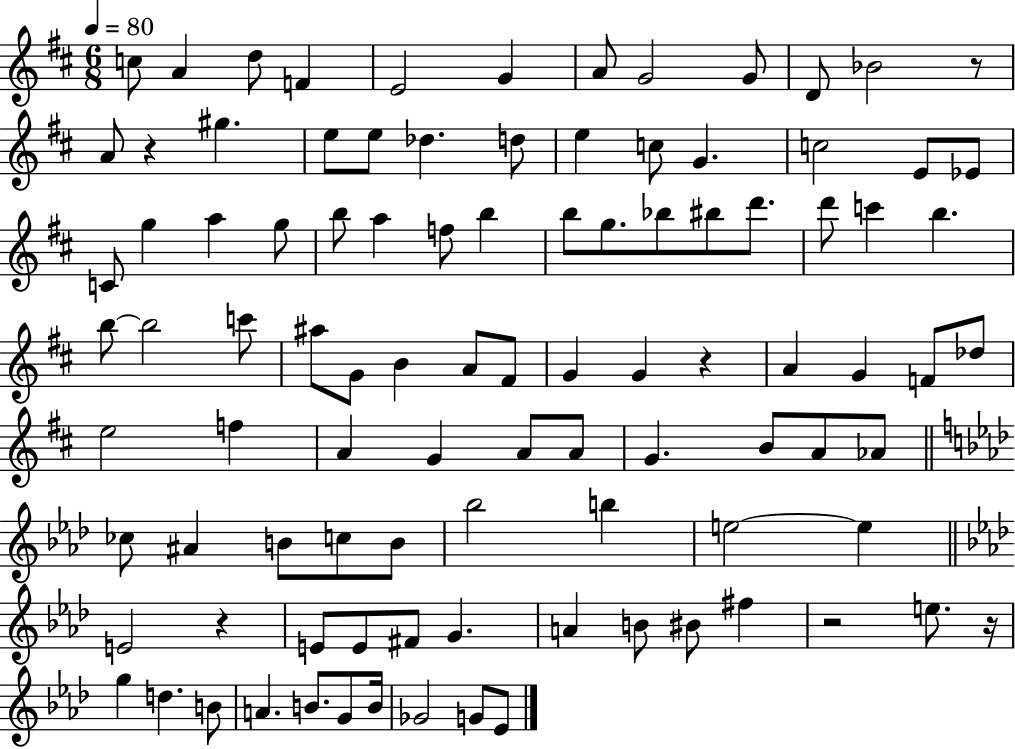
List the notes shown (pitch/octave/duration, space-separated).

C5/e A4/q D5/e F4/q E4/h G4/q A4/e G4/h G4/e D4/e Bb4/h R/e A4/e R/q G#5/q. E5/e E5/e Db5/q. D5/e E5/q C5/e G4/q. C5/h E4/e Eb4/e C4/e G5/q A5/q G5/e B5/e A5/q F5/e B5/q B5/e G5/e. Bb5/e B#5/e D6/e. D6/e C6/q B5/q. B5/e B5/h C6/e A#5/e G4/e B4/q A4/e F#4/e G4/q G4/q R/q A4/q G4/q F4/e Db5/e E5/h F5/q A4/q G4/q A4/e A4/e G4/q. B4/e A4/e Ab4/e Cb5/e A#4/q B4/e C5/e B4/e Bb5/h B5/q E5/h E5/q E4/h R/q E4/e E4/e F#4/e G4/q. A4/q B4/e B#4/e F#5/q R/h E5/e. R/s G5/q D5/q. B4/e A4/q. B4/e. G4/e B4/s Gb4/h G4/e Eb4/e